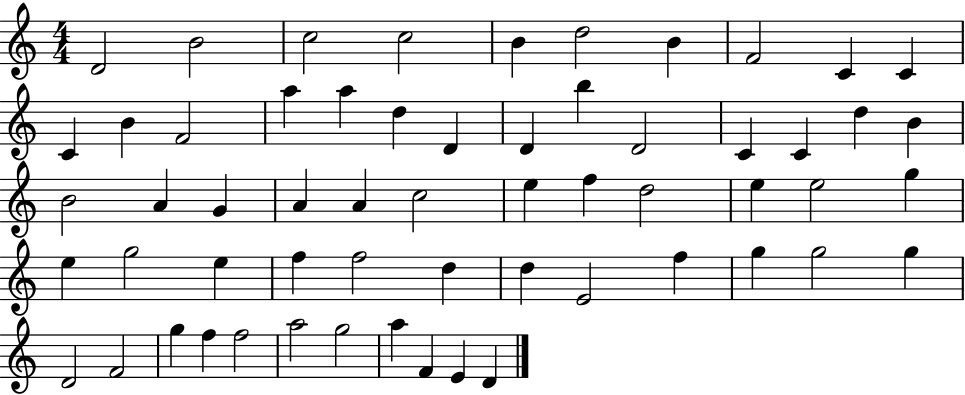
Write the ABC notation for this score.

X:1
T:
M:4/4
L:1/8
K:C
D4 B4 | c4 c4 | B2 d4 B2 | F4 C2 C2 |
C2 B2 F4 | a2 a2 d2 D2 | D2 b2 D4 | C2 C2 d2 B2 |
B4 A2 G2 | A2 A2 c4 | e2 f2 d4 | e2 e4 g2 |
e2 g4 e2 | f2 f4 d2 | d2 E4 f2 | g2 g4 g2 |
D4 F4 | g2 f2 f4 | a4 g4 | a2 F2 E2 D2 |]